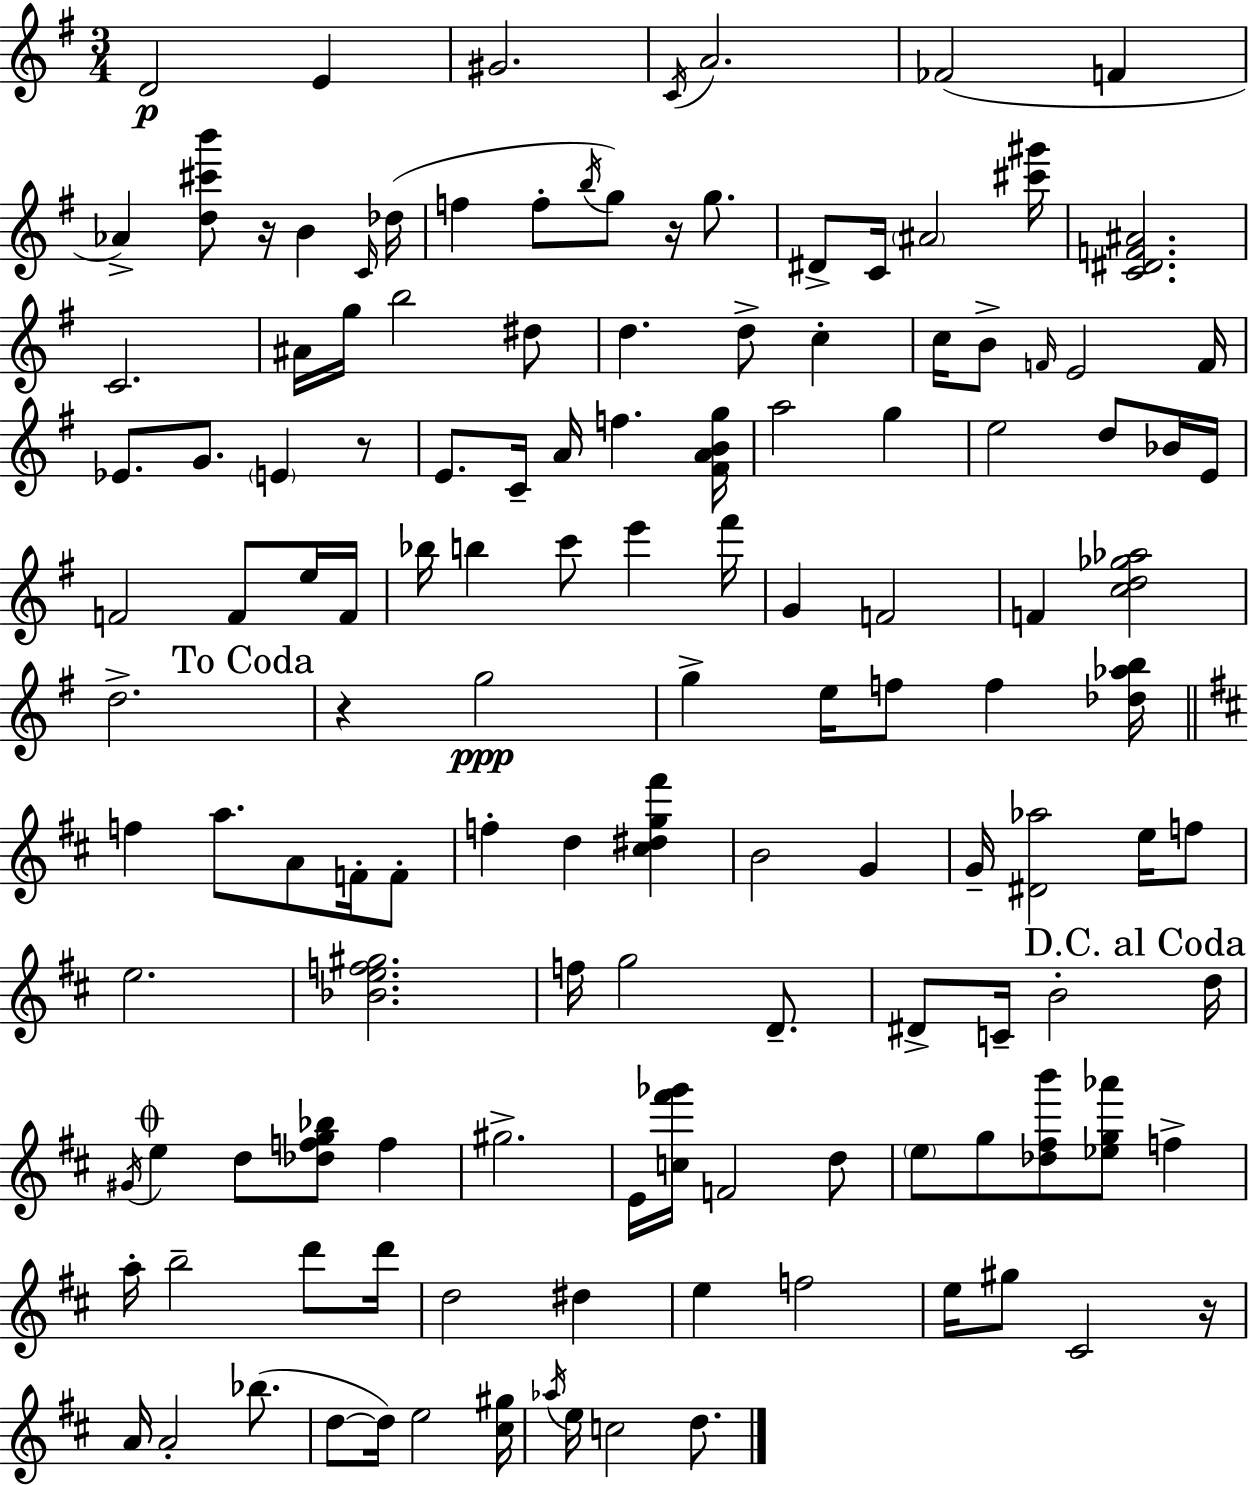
{
  \clef treble
  \numericTimeSignature
  \time 3/4
  \key e \minor
  d'2\p e'4 | gis'2. | \acciaccatura { c'16 } a'2. | fes'2( f'4 | \break aes'4->) <d'' cis''' b'''>8 r16 b'4 \grace { c'16 }( des''16 | f''4 f''8-. \acciaccatura { b''16 } g''8) r16 g''8. | dis'8-> c'16 \parenthesize ais'2 <cis''' gis'''>16 | <c' dis' f' ais'>2. | \break c'2. | ais'16 g''16 b''2 dis''8 | d''4. d''8-> c''4-. | c''16 b'8-> \grace { f'16 } e'2 f'16 | \break ees'8. g'8. \parenthesize e'4 r8 | e'8. c'16-- a'16 f''4. <fis' a' b' g''>16 | a''2 g''4 | e''2 d''8 bes'16 e'16 | \break f'2 f'8 e''16 f'16 | bes''16 b''4 c'''8 e'''4 fis'''16 | g'4 f'2 | f'4 <c'' d'' ges'' aes''>2 | \break d''2.-> | \once \override Score.RehearsalMark.break-visibility = #begin-of-line-invisible \once \override Score.RehearsalMark.self-alignment-X = #RIGHT \mark "To Coda" r4 g''2\ppp | g''4-> e''16 f''8 f''4 <des'' aes'' b''>16 | \bar "||" \break \key d \major f''4 a''8. a'8 f'16-. f'8-. | f''4-. d''4 <cis'' dis'' g'' fis'''>4 | b'2 g'4 | g'16-- <dis' aes''>2 e''16 f''8 | \break e''2. | <bes' e'' f'' gis''>2. | f''16 g''2 d'8.-- | dis'8-> c'16-- b'2-. d''16 | \break \once \override Score.RehearsalMark.break-visibility = #begin-of-line-invisible \once \override Score.RehearsalMark.self-alignment-X = #RIGHT \mark "D.C. al Coda" \acciaccatura { gis'16 } <>^\markup { \musicglyph "scripts.coda" } e''4 d''8 <des'' f'' g'' bes''>8 f''4 | gis''2.-> | e'16 <c'' fis''' ges'''>16 f'2 d''8 | \parenthesize e''8 g''8 <des'' fis'' b'''>8 <ees'' g'' aes'''>8 f''4-> | \break a''16-. b''2-- d'''8 d'''16 | d''2 dis''4 | e''4 f''2 | e''16 gis''8 cis'2 r16 | \break a'16 a'2-. bes''8.( | d''8~ d''16) e''2 <cis'' gis''>16 | \acciaccatura { aes''16 } e''16 c''2 d''8. | \bar "|."
}